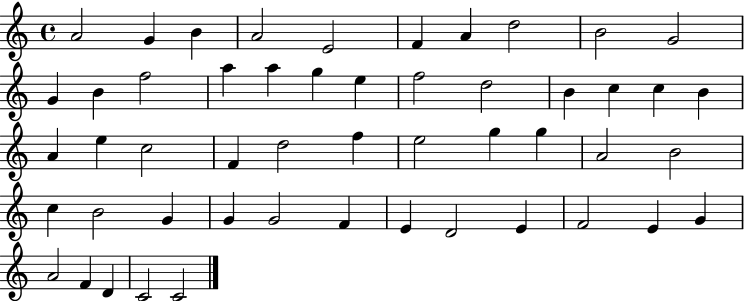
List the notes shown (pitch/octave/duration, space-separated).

A4/h G4/q B4/q A4/h E4/h F4/q A4/q D5/h B4/h G4/h G4/q B4/q F5/h A5/q A5/q G5/q E5/q F5/h D5/h B4/q C5/q C5/q B4/q A4/q E5/q C5/h F4/q D5/h F5/q E5/h G5/q G5/q A4/h B4/h C5/q B4/h G4/q G4/q G4/h F4/q E4/q D4/h E4/q F4/h E4/q G4/q A4/h F4/q D4/q C4/h C4/h